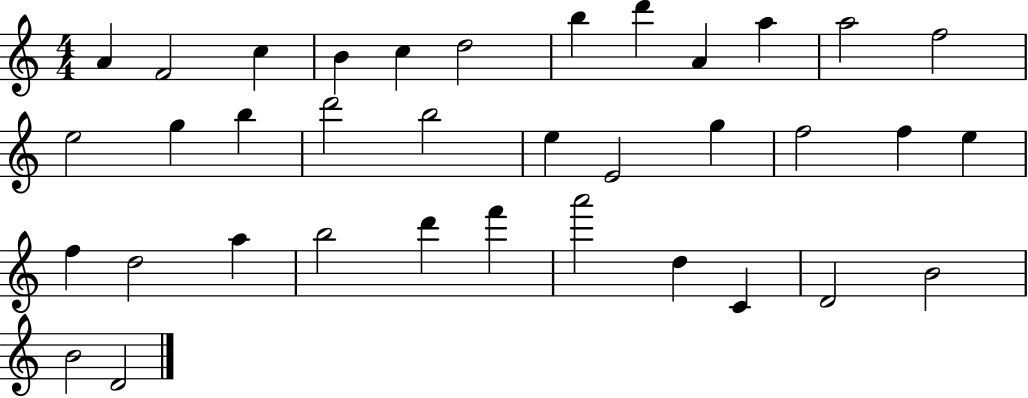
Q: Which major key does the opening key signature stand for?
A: C major